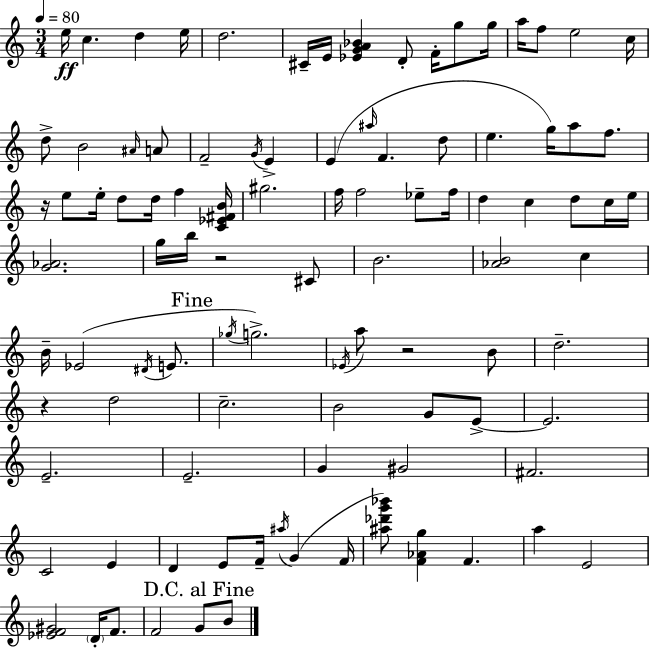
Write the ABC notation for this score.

X:1
T:
M:3/4
L:1/8
Q:1/4=80
K:Am
!ff!e/2 c3 d2 e/2 | d6 | !tenuto!^C/2 E/2 [_EGA_B]2 .D .F/2 g g/2 | a/2 f e4 c/2 |
!accent!d B4 {^A/2} =A | !tenuto!F4 {/G/2} !accent!E2 | (E2 {^a/2} F3 d | e3 g/2) a f3/2 |
z/2 e .e/2 d d/2 f2 [C_E^FB]/2 | ^g6 | f/2 f4 !tenuto!_e f/2 | d2 c2 d c/2 e/2 |
[G_A]6 | g/2 b/2 z4 ^C | B6 | [_AB]4 c2 |
!tenuto!B/2 (_E4 {/^D/2} =E3/2 "^Fine"| {/_g/2} !accent!=g6) | {/_E/2} a z4 B | !tenuto!d6 |
z2 d4 | !tenuto!c6 | B4 G !accent!E- | E6 |
!tenuto!E6 | !tenuto!E6 | G2 ^G4 | ^F6 |
C4 E2 | D2 E !tenuto!F/2 {/^a/2} (G2 F/2 | [^a_d'g'_b']) [F_Ag]2 F3 | a2 E4 |
[_EF^G]4 .D/2 F3/2 | F4 G B "^D.C. al Fine"|]